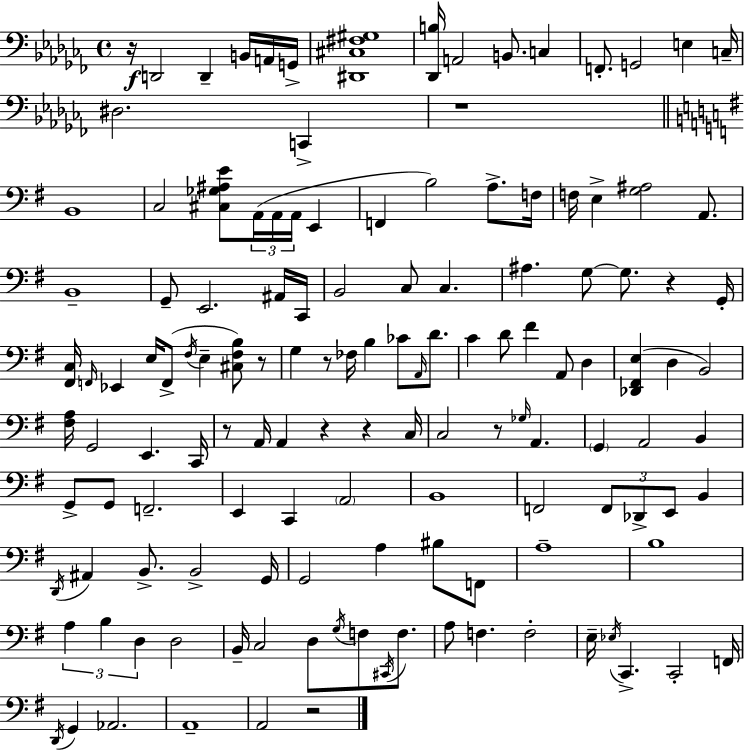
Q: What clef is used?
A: bass